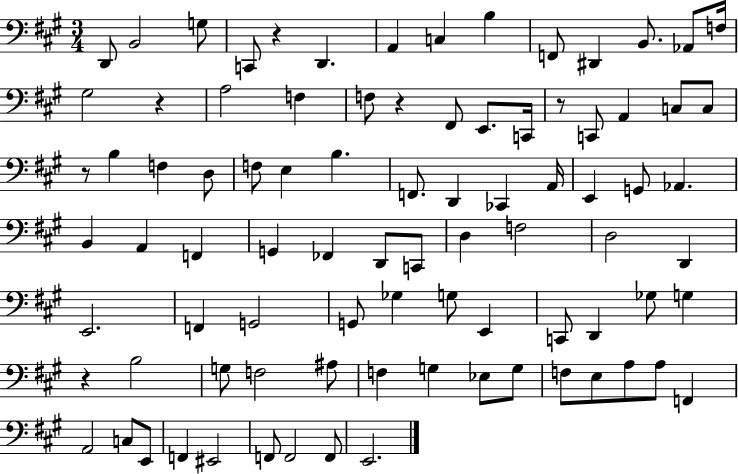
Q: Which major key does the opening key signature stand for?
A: A major